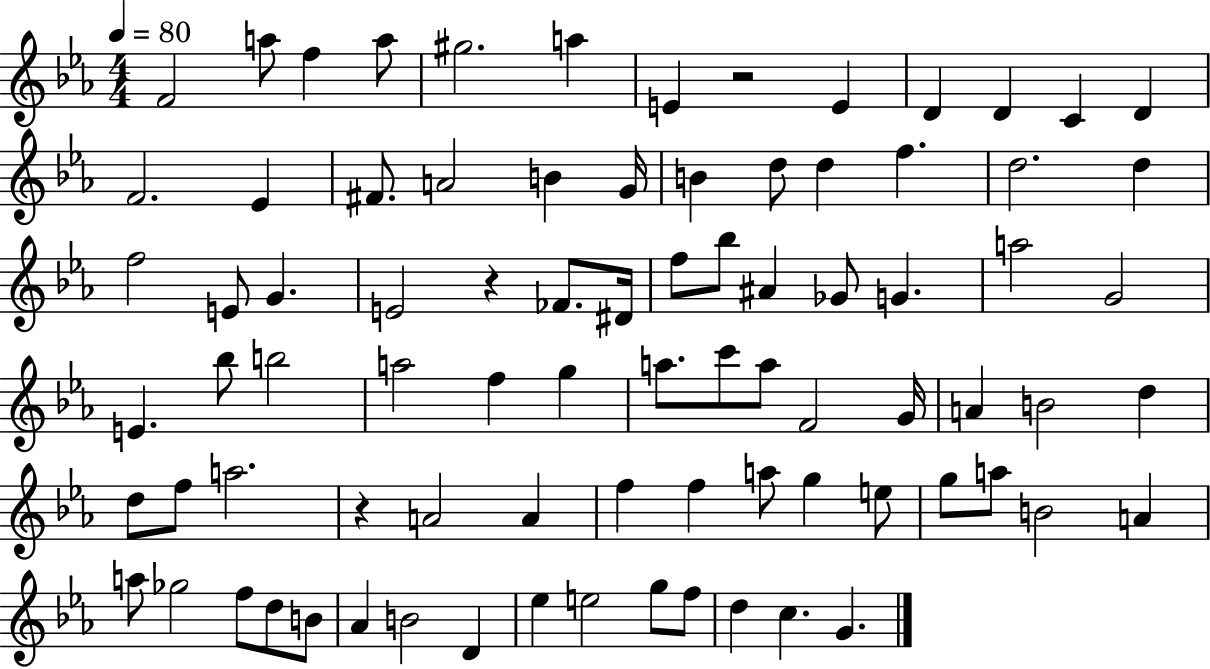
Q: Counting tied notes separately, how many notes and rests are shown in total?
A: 83